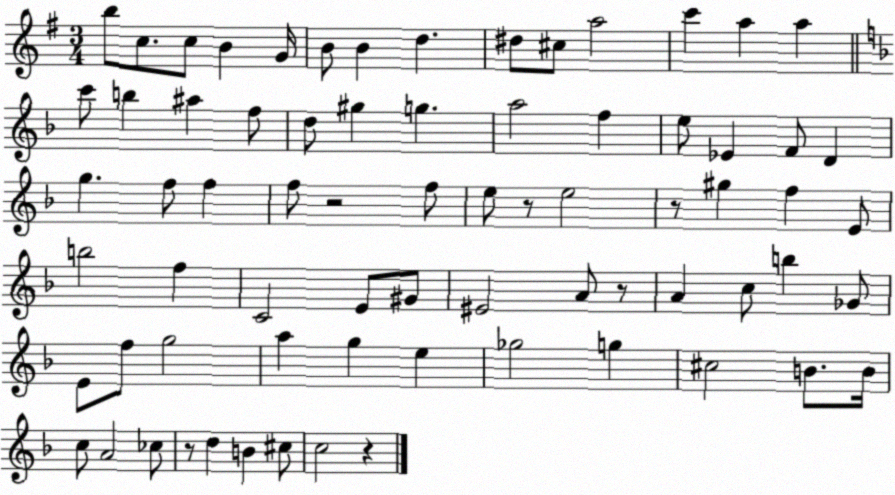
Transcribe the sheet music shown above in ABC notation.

X:1
T:
M:3/4
L:1/8
K:G
b c3/2 c B2 G/2 | B B2 d3 | ^d ^c a4 | c'2 a2 a2 ||
K:F
c' =b2 ^a2 f | d ^g2 =g3 | a4 f2 | e _E2 F D2 |
g3 f f2 | f z4 f | e z e4 | z ^g2 f2 E |
=b4 f2 | C4 E ^G | ^E4 A z | A2 c =b2 _G |
E f g4 | a2 g2 e2 | _g4 =g2 | ^c4 =B3/2 =B/2 |
c A4 _c | z d2 =B2 ^c | c4 z2 |]